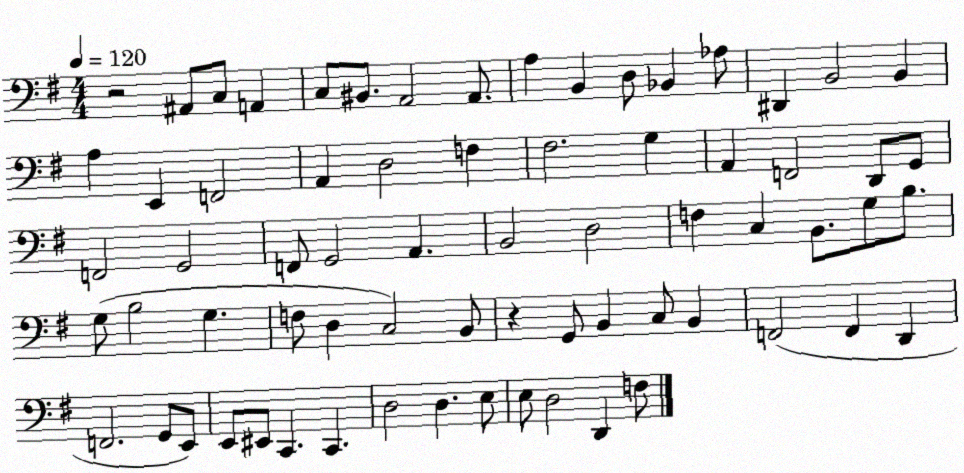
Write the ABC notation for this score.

X:1
T:
M:4/4
L:1/8
Q:1/4=120
K:G clef=bass
z4 ^A,, C, =A,,2 | C, ^B,,3/2 A,,4 A,,3/2 | A,2 B,,2 D, _B,,2 _A, | ^D,,2 B,,4 B,,2 |
A,2 E,,2 =F,,4 | A,,2 D,4 =F,2 | F,6 G,2 | A,,2 =F,,4 D,, G,, |
=F,,4 G,,4 | =F,, G,,4 A,,3 | B,,4 D,4 | =F,2 C,2 B,,3/2 G, B,3/2 |
(G, B,4 G,3 | =F, D,2 C,4) B,, | z2 G,, B,,2 C, B,,2 | (=F,,4 =F,,2 D,,2 |
=F,,6 G,, E,,) | E,, ^E,, C,,3 C,,3 | D,4 D,3 E, | E, D,4 D,,2 =F, |]